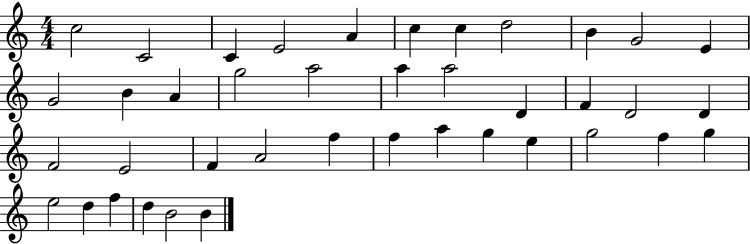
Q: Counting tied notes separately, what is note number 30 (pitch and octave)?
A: G5